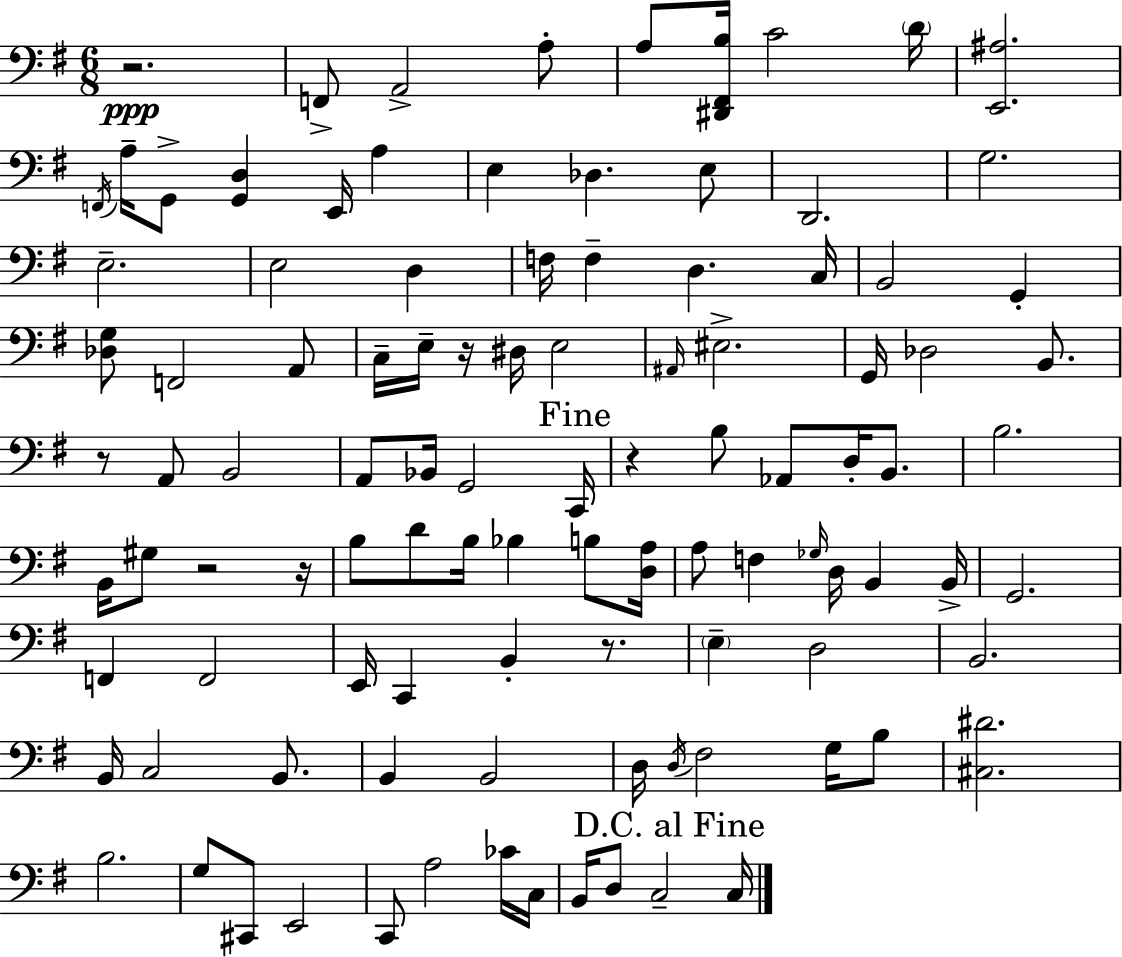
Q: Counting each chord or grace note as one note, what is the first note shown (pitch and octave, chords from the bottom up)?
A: F2